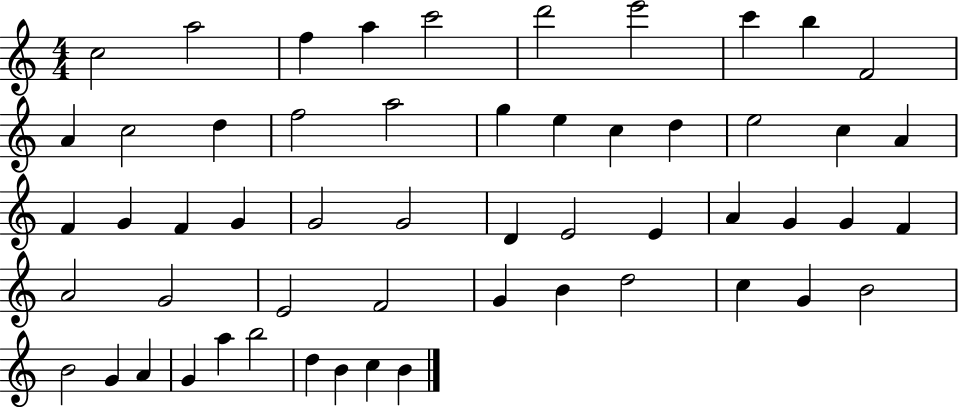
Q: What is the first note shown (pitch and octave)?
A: C5